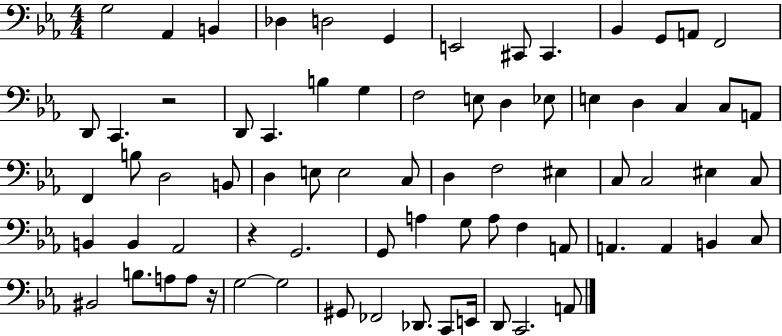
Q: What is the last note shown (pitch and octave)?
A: A2